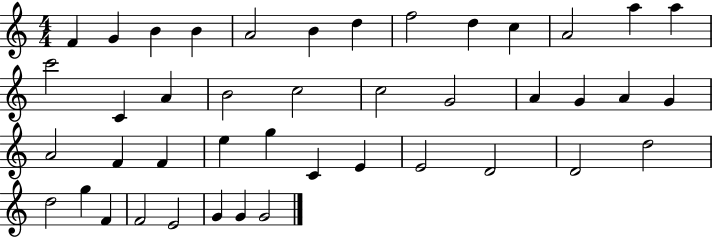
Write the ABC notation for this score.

X:1
T:
M:4/4
L:1/8
K:C
F2 G2 B2 B2 | A4 B2 d2 | f4 d2 c2 | A4 a2 a2 |
c'4 C2 A2 | B4 c4 | c4 G4 | A2 G2 A2 G2 |
A4 F2 F2 | e2 g2 C2 E2 | E4 D4 | D4 d4 |
d4 g2 F2 | F4 E4 | G2 G2 G4 |]